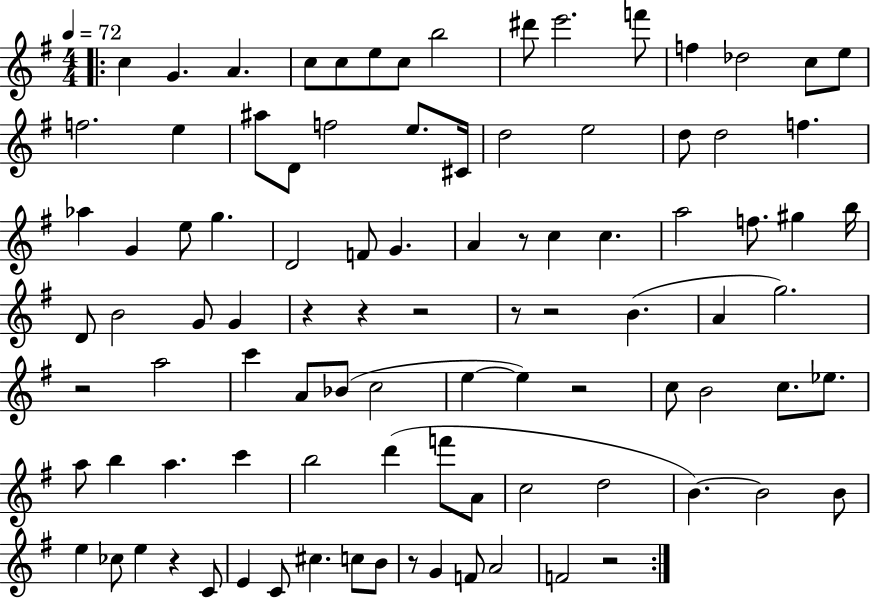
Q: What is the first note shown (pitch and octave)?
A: C5